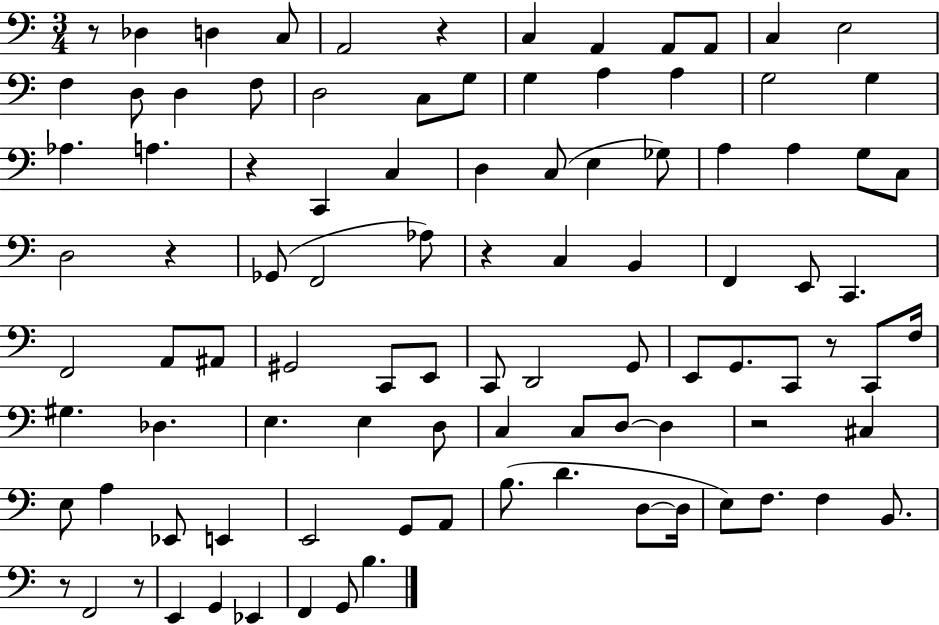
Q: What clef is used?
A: bass